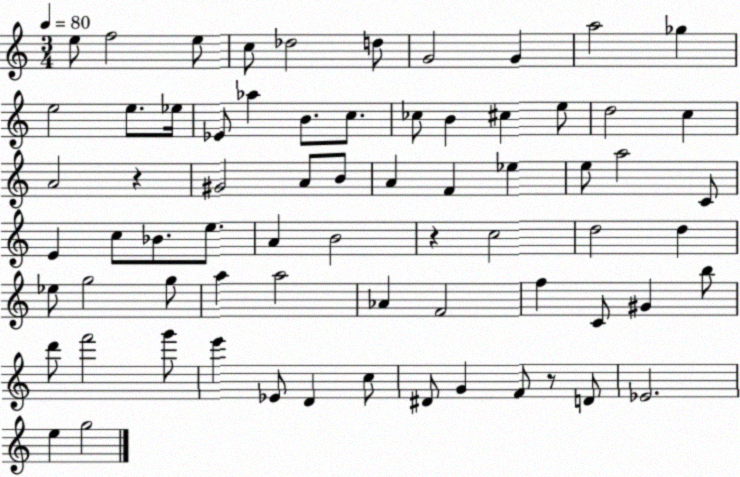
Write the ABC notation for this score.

X:1
T:
M:3/4
L:1/8
Q:1/4=80
K:C
e f4 e | c _d4 =d | G4 G2 | a4 _g2 |
e4 e3/2 _e/2 | _E _a2 B3/2 c3/2 | _c B2 ^c2 e | d4 c2 |
A4 z2 | ^G4 A B | A2 F2 _e2 | e a4 C |
E2 c _B3/2 e3/2 | A2 B4 | z2 c4 | d4 d2 |
_e g4 g | a2 a4 | _A2 F4 | f2 C ^G2 b |
d' f'4 g' | e'2 _E D2 c | ^D G2 F z =D | _E6 |
e2 g4 |]